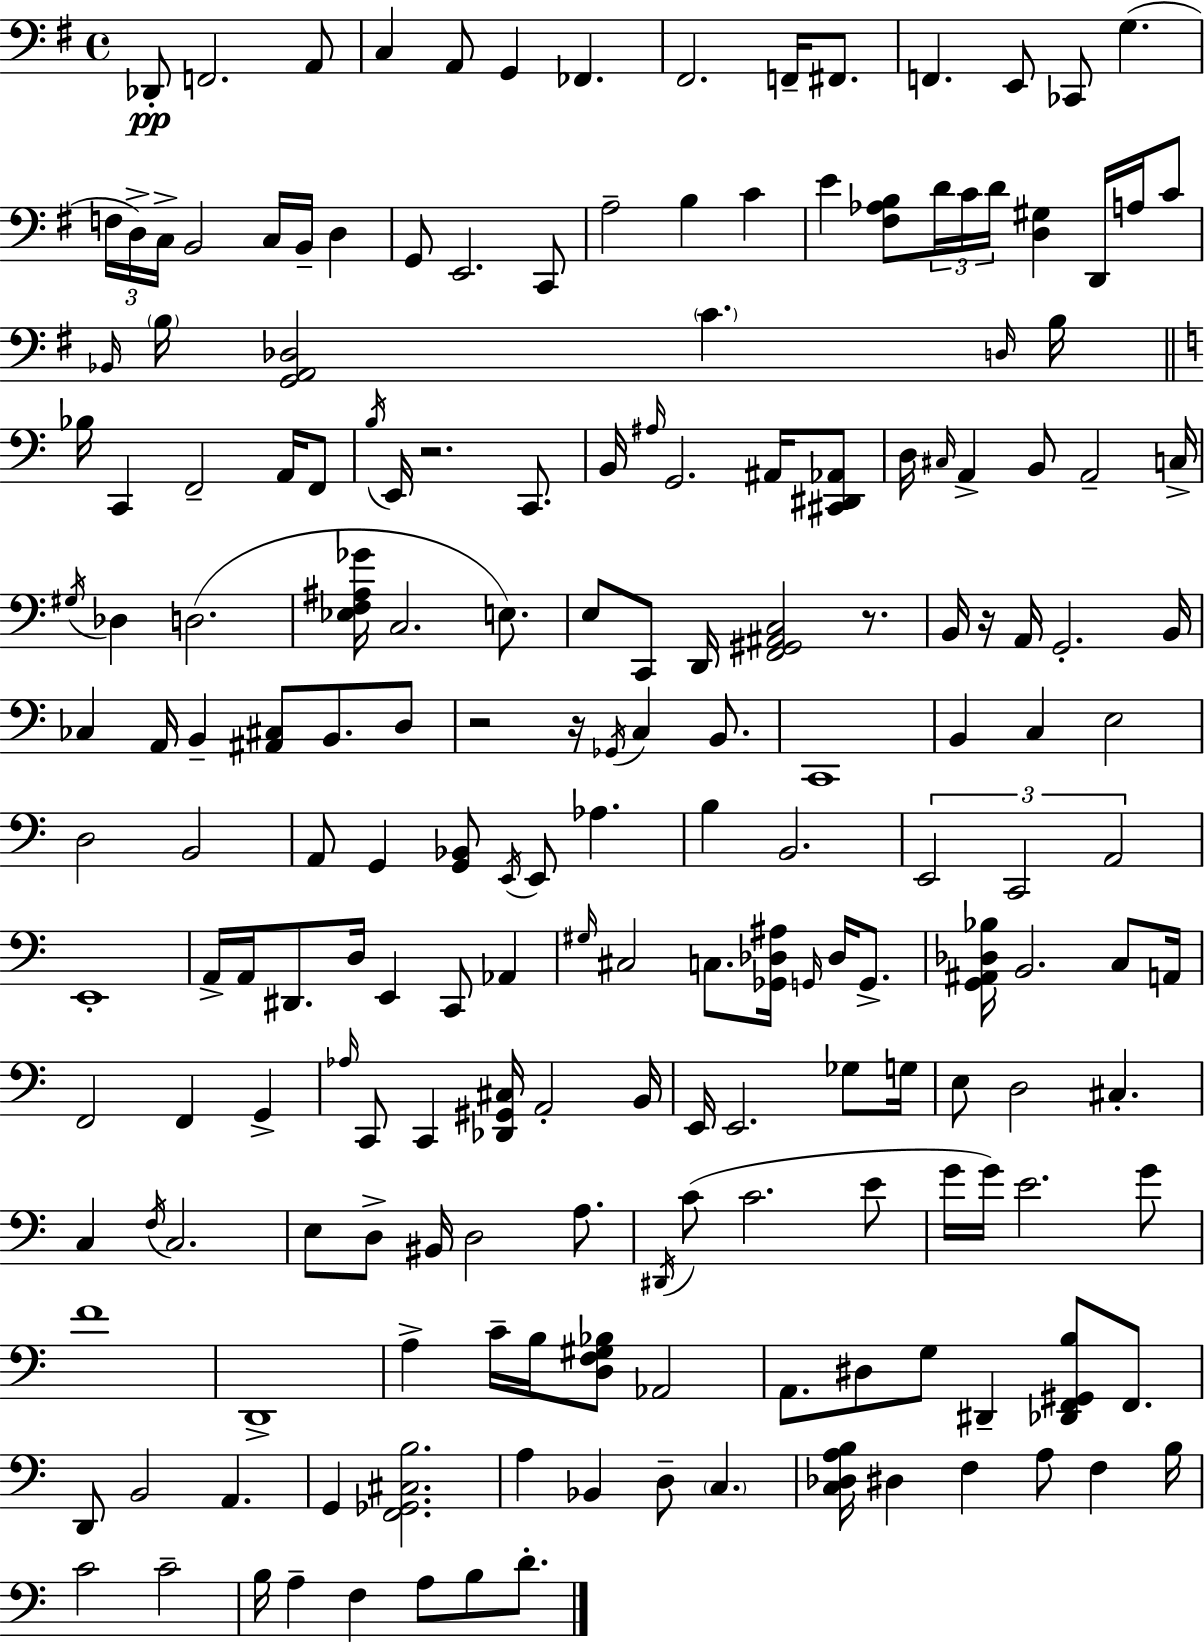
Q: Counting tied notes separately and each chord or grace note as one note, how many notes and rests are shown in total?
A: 193